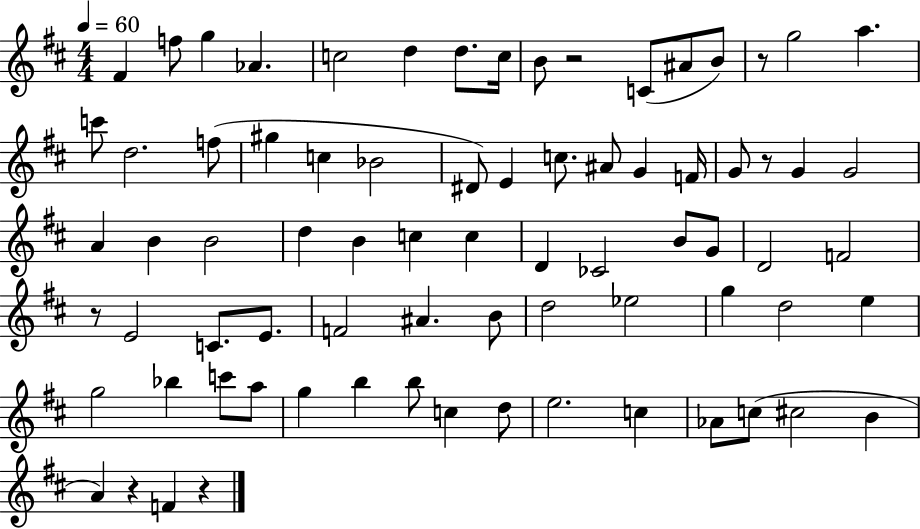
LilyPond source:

{
  \clef treble
  \numericTimeSignature
  \time 4/4
  \key d \major
  \tempo 4 = 60
  fis'4 f''8 g''4 aes'4. | c''2 d''4 d''8. c''16 | b'8 r2 c'8( ais'8 b'8) | r8 g''2 a''4. | \break c'''8 d''2. f''8( | gis''4 c''4 bes'2 | dis'8) e'4 c''8. ais'8 g'4 f'16 | g'8 r8 g'4 g'2 | \break a'4 b'4 b'2 | d''4 b'4 c''4 c''4 | d'4 ces'2 b'8 g'8 | d'2 f'2 | \break r8 e'2 c'8. e'8. | f'2 ais'4. b'8 | d''2 ees''2 | g''4 d''2 e''4 | \break g''2 bes''4 c'''8 a''8 | g''4 b''4 b''8 c''4 d''8 | e''2. c''4 | aes'8 c''8( cis''2 b'4 | \break a'4) r4 f'4 r4 | \bar "|."
}